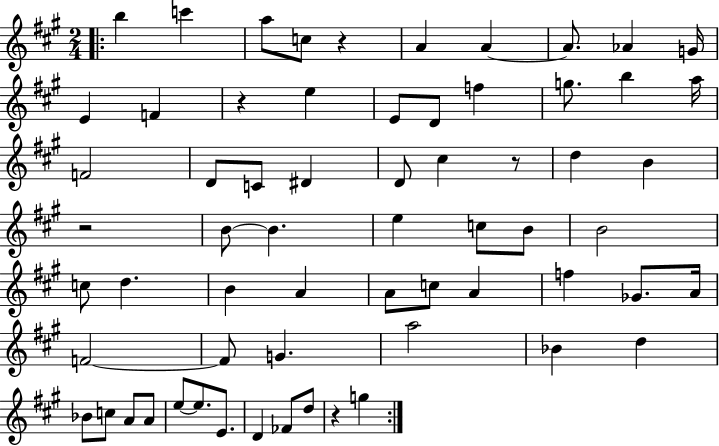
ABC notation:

X:1
T:
M:2/4
L:1/8
K:A
|: b2 =c'2 | a =c z2 | A2 A2- | A3/2 _A2 =G/2 |
E2 =F2 | z2 e2 | E D =f2 | =g3/2 b2 a/2 |
=F4 | D =C ^D2 | D c2 z | d2 B2 |
z4 | B- B3 | e2 =c B | B4 |
=c d3 | B2 A2 | A =c A2 | =f2 _G3/2 A/2 |
=F4- | =F =G3 | a4 | _B2 d2 |
_B =c A A | e- e3/2 E3/2 | D2 _F d | z2 =g2 :|